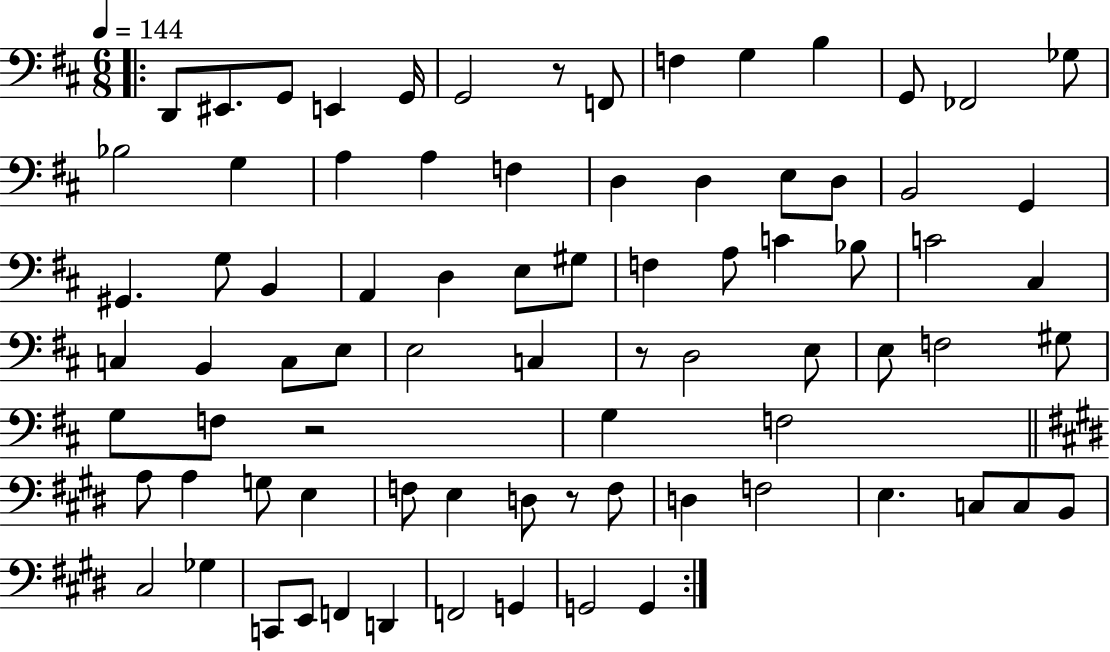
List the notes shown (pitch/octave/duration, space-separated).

D2/e E#2/e. G2/e E2/q G2/s G2/h R/e F2/e F3/q G3/q B3/q G2/e Fb2/h Gb3/e Bb3/h G3/q A3/q A3/q F3/q D3/q D3/q E3/e D3/e B2/h G2/q G#2/q. G3/e B2/q A2/q D3/q E3/e G#3/e F3/q A3/e C4/q Bb3/e C4/h C#3/q C3/q B2/q C3/e E3/e E3/h C3/q R/e D3/h E3/e E3/e F3/h G#3/e G3/e F3/e R/h G3/q F3/h A3/e A3/q G3/e E3/q F3/e E3/q D3/e R/e F3/e D3/q F3/h E3/q. C3/e C3/e B2/e C#3/h Gb3/q C2/e E2/e F2/q D2/q F2/h G2/q G2/h G2/q